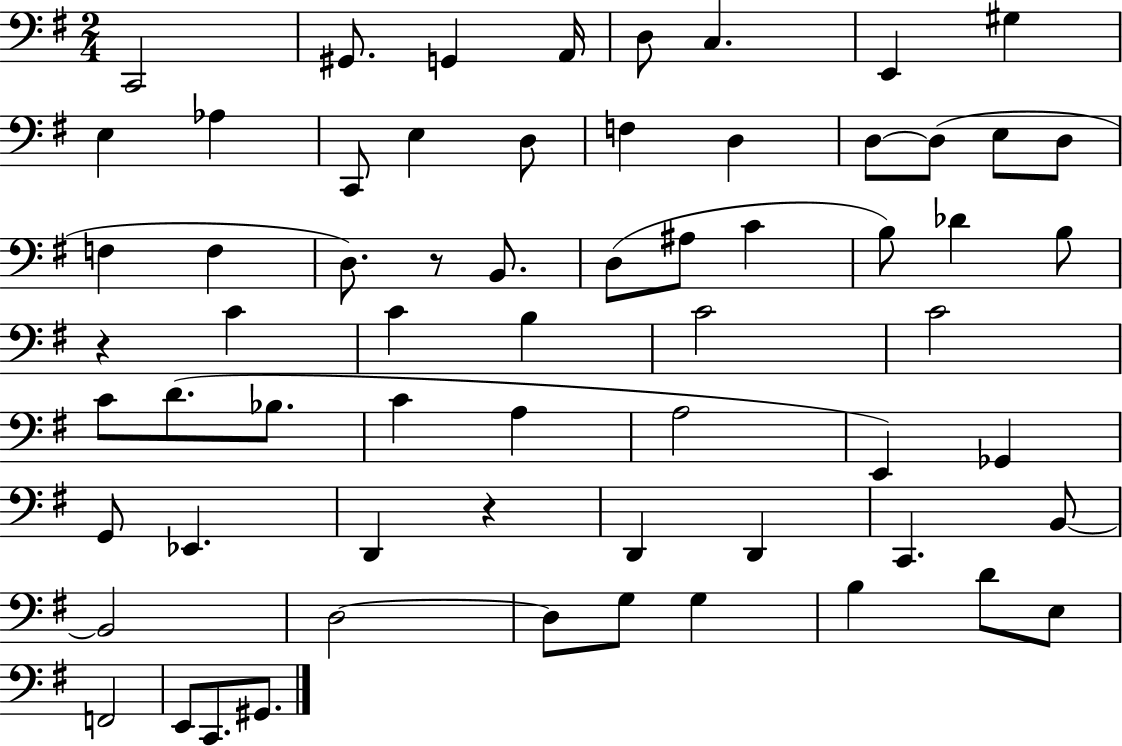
C2/h G#2/e. G2/q A2/s D3/e C3/q. E2/q G#3/q E3/q Ab3/q C2/e E3/q D3/e F3/q D3/q D3/e D3/e E3/e D3/e F3/q F3/q D3/e. R/e B2/e. D3/e A#3/e C4/q B3/e Db4/q B3/e R/q C4/q C4/q B3/q C4/h C4/h C4/e D4/e. Bb3/e. C4/q A3/q A3/h E2/q Gb2/q G2/e Eb2/q. D2/q R/q D2/q D2/q C2/q. B2/e B2/h D3/h D3/e G3/e G3/q B3/q D4/e E3/e F2/h E2/e C2/e. G#2/e.